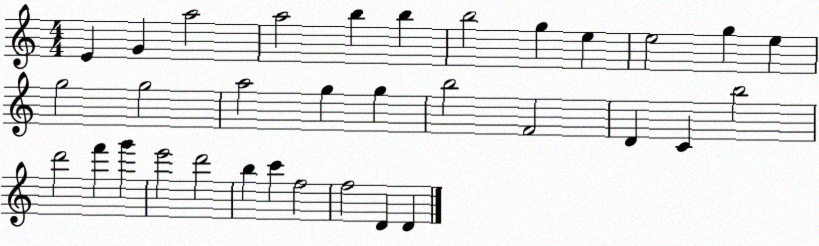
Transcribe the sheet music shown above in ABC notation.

X:1
T:
M:4/4
L:1/8
K:C
E2 G2 a4 | a4 b2 b2 | b4 g2 e2 | e4 g2 e2 |
g4 g4 | a4 g2 g2 | b4 F4 | D2 C2 b4 |
d'4 f'2 g'2 | e'4 d'4 | b2 c'2 f4 | f4 D2 D2 |]